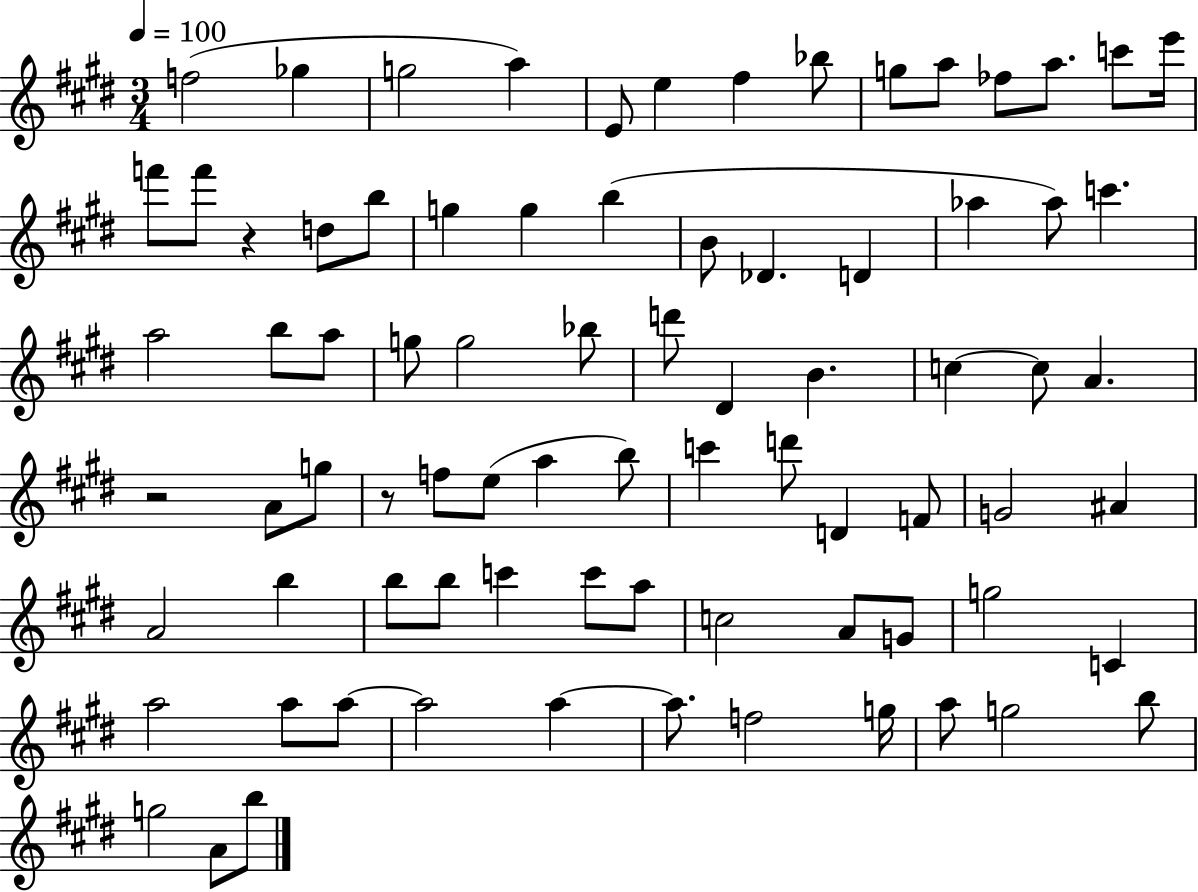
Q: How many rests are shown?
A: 3